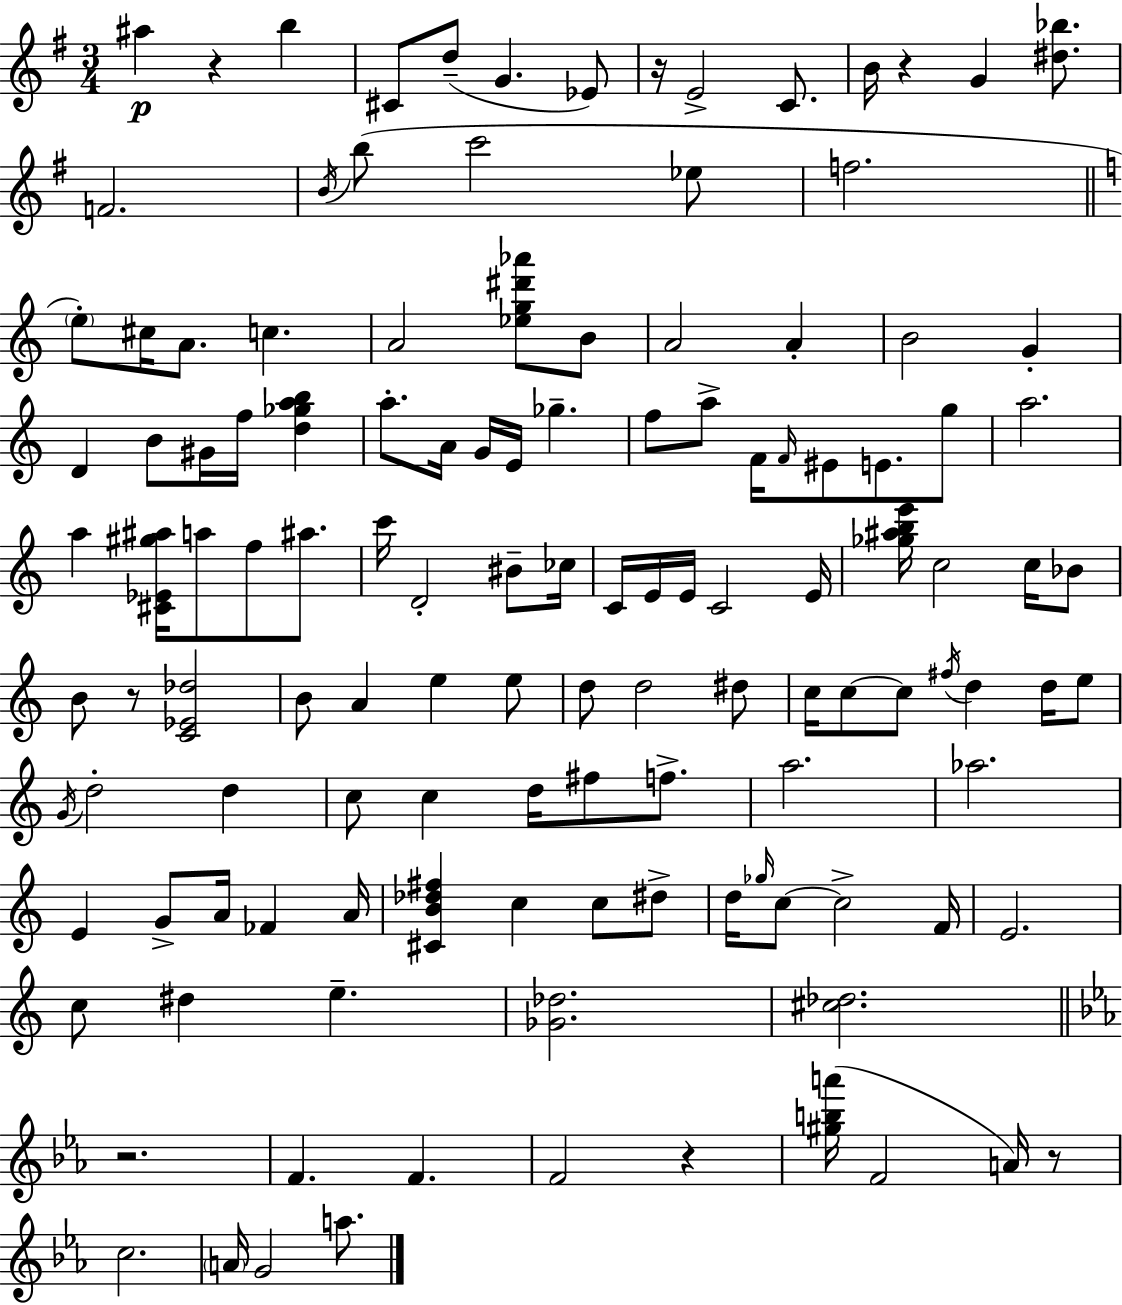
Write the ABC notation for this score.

X:1
T:
M:3/4
L:1/8
K:G
!p!^a2 z2 b2 | ^C (!tenuto!d G3 _E) | z/2 !accent!E4 C3/2 | B/2 z2 G2 [^d_b]3/2 |
=F6 | {/B/2} (b c'4 _e | =f6 ||
K:C
.e) ^c/2 A3/2 =c3 | A4 [_eg^d'_a'] B | A4 .A2 | B4 .G2 |
D2 B ^G/2 f/2 [d_gab]2 | .a3/2 A/2 G/2 E/2 !tenuto!_g3 | f !accent!a F/2 {F/2} ^E =E3/2 g | a6 |
a2 [^C_E^g^a]/2 =a f ^a3/2 | c'/2 .D4 !tenuto!^B _c/2 | C/2 E/2 E/2 C4 E/2 | [_g^abe']/2 c4 c/2 _B |
B z [C_E_d]4 | B A2 e2 e | d d4 ^d | c/2 c- c {/^f/2} d2 d/2 e |
{/G/2} .d4 d2 | c c2 d/2 ^f !accent!=f3/2 | a6 | _a6 |
E2 !accent!G A/2 _F2 A/2 | [^CB_d^f]2 =c2 =c !accent!^d | d/2 {_g/2} c- !accent!c4 F/2 | E6 |
c ^d2 !tenuto!e3 | [_G_d]6 | [^c_d]6 ||
K:Eb
z6 | F3 F3 | F4 z2 | ([^g=b=a']/2 F4 =A/2) z |
c6 | =A/2 G4 =a3/2 |]